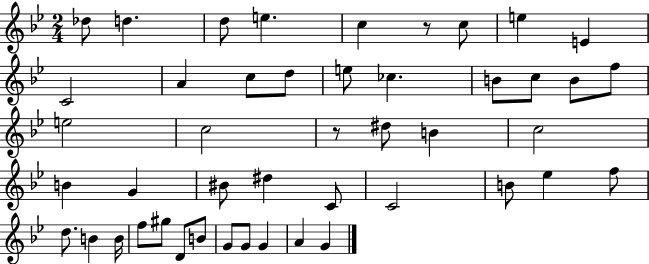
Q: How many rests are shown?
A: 2